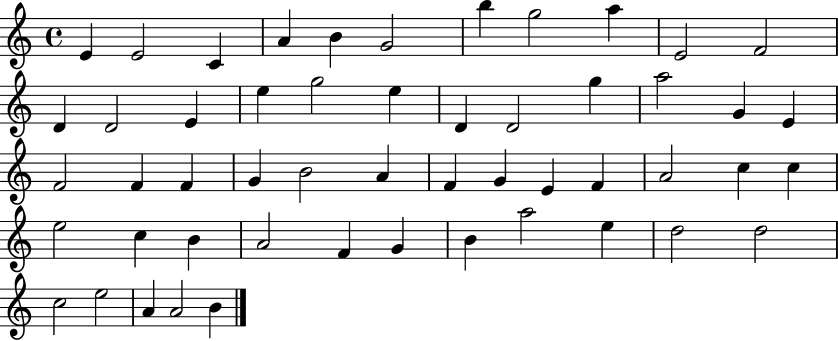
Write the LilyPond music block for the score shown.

{
  \clef treble
  \time 4/4
  \defaultTimeSignature
  \key c \major
  e'4 e'2 c'4 | a'4 b'4 g'2 | b''4 g''2 a''4 | e'2 f'2 | \break d'4 d'2 e'4 | e''4 g''2 e''4 | d'4 d'2 g''4 | a''2 g'4 e'4 | \break f'2 f'4 f'4 | g'4 b'2 a'4 | f'4 g'4 e'4 f'4 | a'2 c''4 c''4 | \break e''2 c''4 b'4 | a'2 f'4 g'4 | b'4 a''2 e''4 | d''2 d''2 | \break c''2 e''2 | a'4 a'2 b'4 | \bar "|."
}